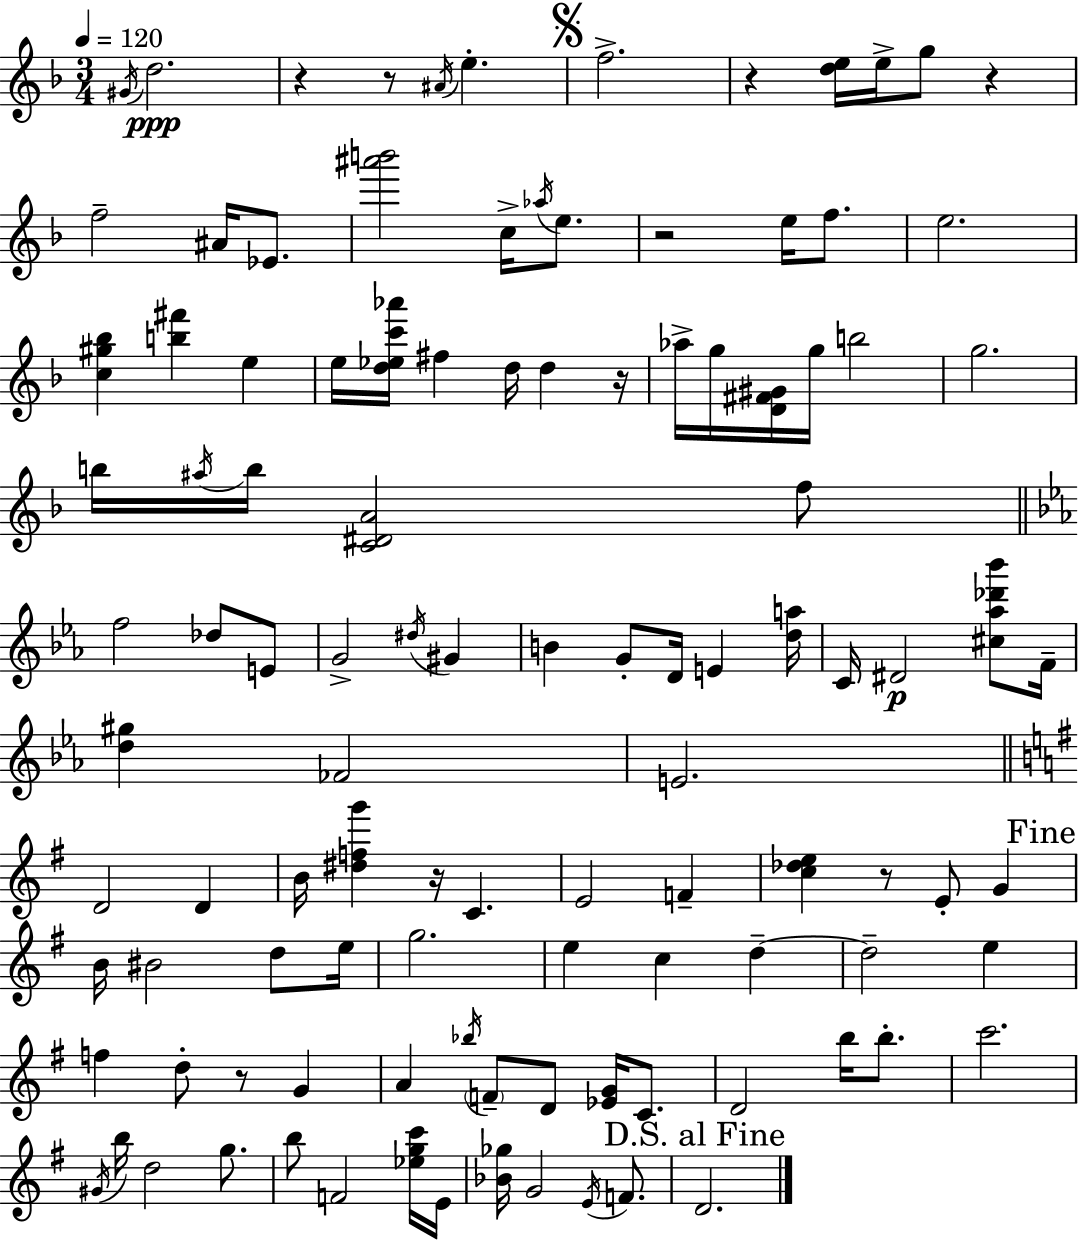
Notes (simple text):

{G#4/s} D5/h. R/q R/e {A#4/s} E5/q. F5/h. R/q [D5,E5]/s E5/s G5/e R/q F5/h A#4/s Eb4/e. [A#6,B6]/h C5/s {Ab5/s} E5/e. R/h E5/s F5/e. E5/h. [C5,G#5,Bb5]/q [B5,F#6]/q E5/q E5/s [D5,Eb5,C6,Ab6]/s F#5/q D5/s D5/q R/s Ab5/s G5/s [D4,F#4,G#4]/s G5/s B5/h G5/h. B5/s {A#5/s} B5/s [C4,D#4,A4]/h F5/e F5/h Db5/e E4/e G4/h {D#5/s} G#4/q B4/q G4/e D4/s E4/q [D5,A5]/s C4/s D#4/h [C#5,Ab5,Db6,Bb6]/e F4/s [D5,G#5]/q Fb4/h E4/h. D4/h D4/q B4/s [D#5,F5,G6]/q R/s C4/q. E4/h F4/q [C5,Db5,E5]/q R/e E4/e G4/q B4/s B#4/h D5/e E5/s G5/h. E5/q C5/q D5/q D5/h E5/q F5/q D5/e R/e G4/q A4/q {Bb5/s} F4/e D4/e [Eb4,G4]/s C4/e. D4/h B5/s B5/e. C6/h. {G#4/s} B5/s D5/h G5/e. B5/e F4/h [Eb5,G5,C6]/s E4/s [Bb4,Gb5]/s G4/h {E4/s} F4/e. D4/h.